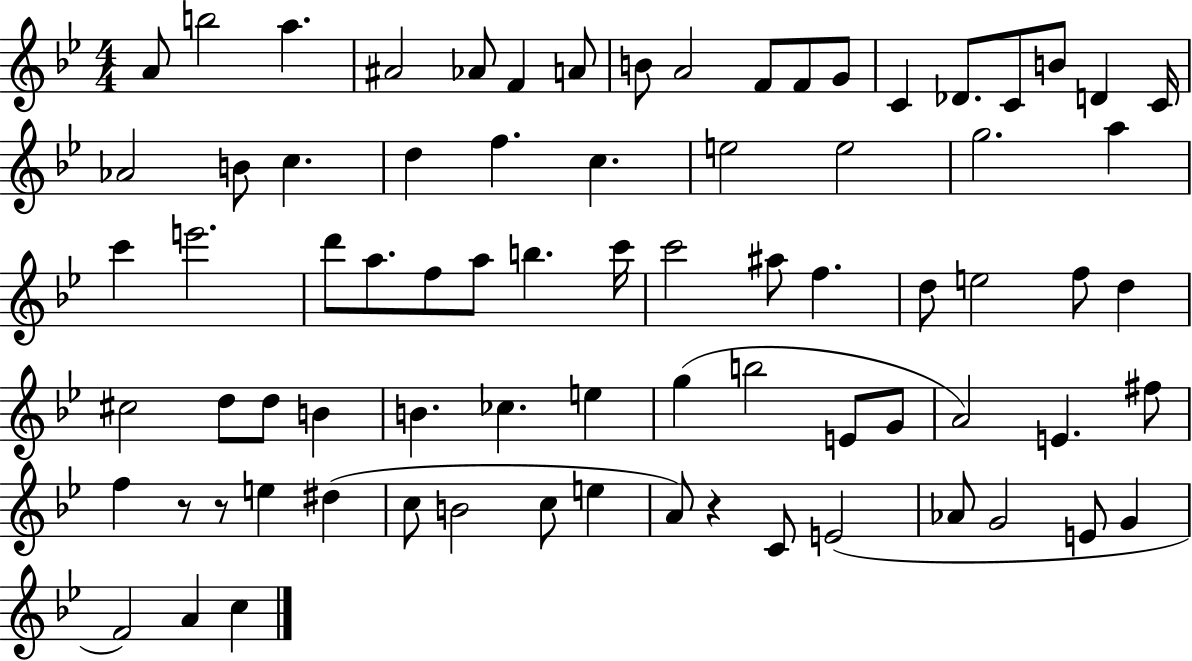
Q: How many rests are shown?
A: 3